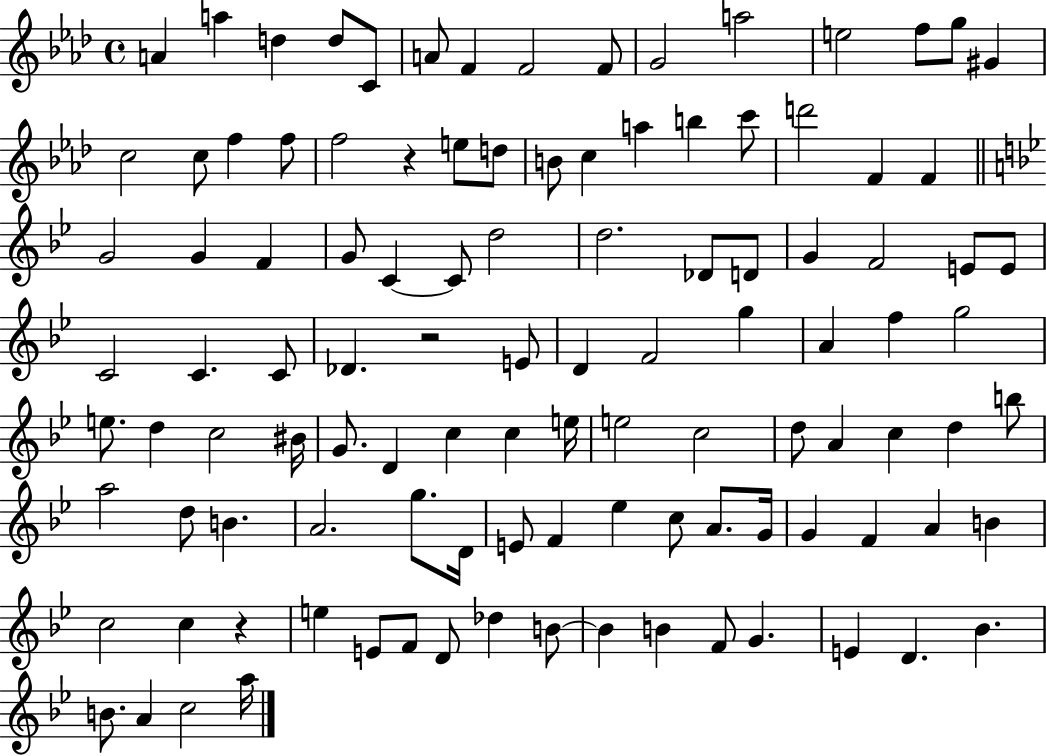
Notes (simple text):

A4/q A5/q D5/q D5/e C4/e A4/e F4/q F4/h F4/e G4/h A5/h E5/h F5/e G5/e G#4/q C5/h C5/e F5/q F5/e F5/h R/q E5/e D5/e B4/e C5/q A5/q B5/q C6/e D6/h F4/q F4/q G4/h G4/q F4/q G4/e C4/q C4/e D5/h D5/h. Db4/e D4/e G4/q F4/h E4/e E4/e C4/h C4/q. C4/e Db4/q. R/h E4/e D4/q F4/h G5/q A4/q F5/q G5/h E5/e. D5/q C5/h B#4/s G4/e. D4/q C5/q C5/q E5/s E5/h C5/h D5/e A4/q C5/q D5/q B5/e A5/h D5/e B4/q. A4/h. G5/e. D4/s E4/e F4/q Eb5/q C5/e A4/e. G4/s G4/q F4/q A4/q B4/q C5/h C5/q R/q E5/q E4/e F4/e D4/e Db5/q B4/e B4/q B4/q F4/e G4/q. E4/q D4/q. Bb4/q. B4/e. A4/q C5/h A5/s